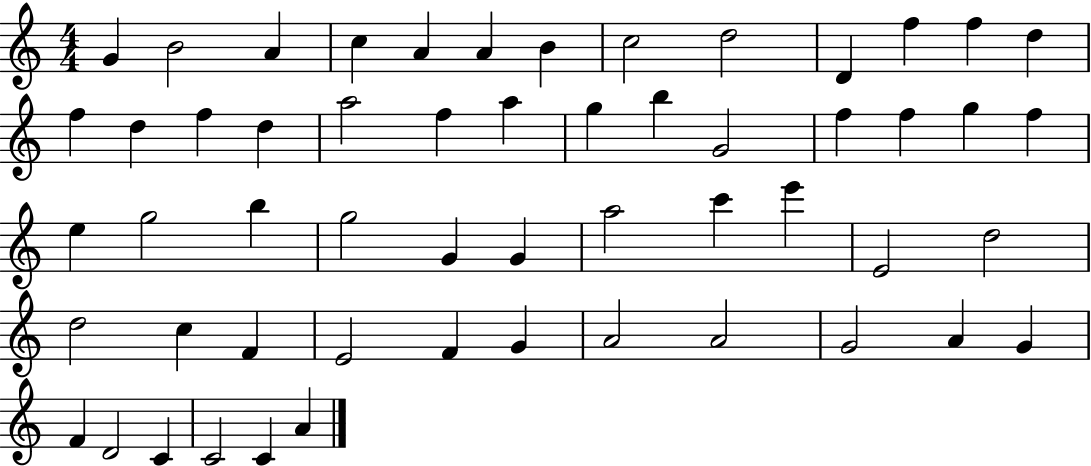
G4/q B4/h A4/q C5/q A4/q A4/q B4/q C5/h D5/h D4/q F5/q F5/q D5/q F5/q D5/q F5/q D5/q A5/h F5/q A5/q G5/q B5/q G4/h F5/q F5/q G5/q F5/q E5/q G5/h B5/q G5/h G4/q G4/q A5/h C6/q E6/q E4/h D5/h D5/h C5/q F4/q E4/h F4/q G4/q A4/h A4/h G4/h A4/q G4/q F4/q D4/h C4/q C4/h C4/q A4/q